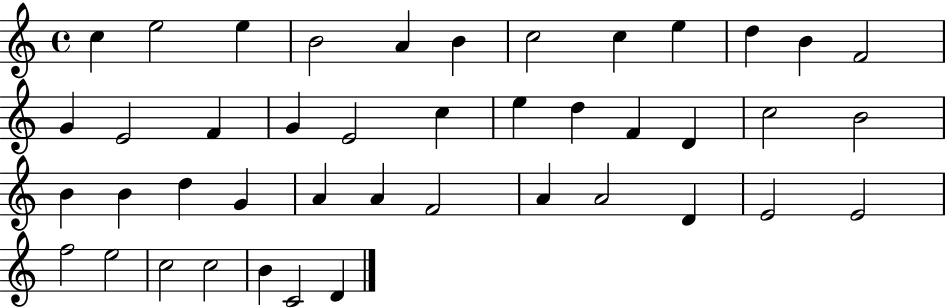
{
  \clef treble
  \time 4/4
  \defaultTimeSignature
  \key c \major
  c''4 e''2 e''4 | b'2 a'4 b'4 | c''2 c''4 e''4 | d''4 b'4 f'2 | \break g'4 e'2 f'4 | g'4 e'2 c''4 | e''4 d''4 f'4 d'4 | c''2 b'2 | \break b'4 b'4 d''4 g'4 | a'4 a'4 f'2 | a'4 a'2 d'4 | e'2 e'2 | \break f''2 e''2 | c''2 c''2 | b'4 c'2 d'4 | \bar "|."
}